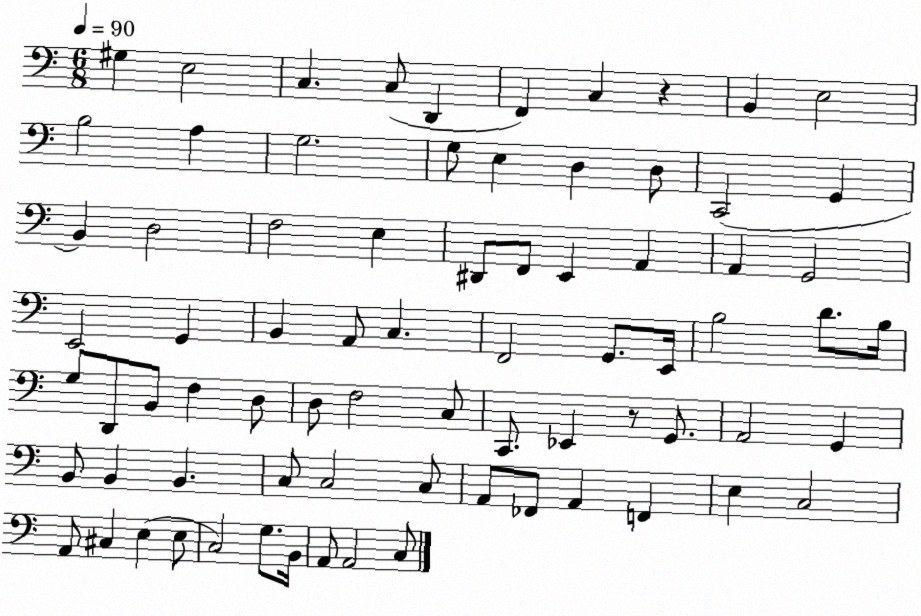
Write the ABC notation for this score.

X:1
T:
M:6/8
L:1/8
Q:1/4=90
K:C clef=bass
^G,2 E,4 | C,3 (C, D,,2 | F,,2) C,2 z2 | B,,2 E,4 |
B,4 A,2 | G,6 | G, E,2 D,2 D, | (C,,4 G,,2 |
B,,2) D,4 | F,4 E,2 | ^D,, F,, E,,2 A,,2 | A,,2 G,,4 |
E,,4 G,,2 | B,,2 A,, C,3 | F,,4 G,,3/2 E,,/2 | B,4 D3/2 B,/2 |
G, D,, B,, F,2 D, | D, F,4 C, | C,,3/2 _E,,2 z G,,3/2 | A,,4 G,,2 |
B,, B,,2 B,,3 | C, C,4 C, | A,, _F,, A,,2 =F,,2 | E,2 C,4 |
A,, ^C,2 (E,2 E, | C,4) G,3/2 B,,/2 | A,, A,,4 C, |]